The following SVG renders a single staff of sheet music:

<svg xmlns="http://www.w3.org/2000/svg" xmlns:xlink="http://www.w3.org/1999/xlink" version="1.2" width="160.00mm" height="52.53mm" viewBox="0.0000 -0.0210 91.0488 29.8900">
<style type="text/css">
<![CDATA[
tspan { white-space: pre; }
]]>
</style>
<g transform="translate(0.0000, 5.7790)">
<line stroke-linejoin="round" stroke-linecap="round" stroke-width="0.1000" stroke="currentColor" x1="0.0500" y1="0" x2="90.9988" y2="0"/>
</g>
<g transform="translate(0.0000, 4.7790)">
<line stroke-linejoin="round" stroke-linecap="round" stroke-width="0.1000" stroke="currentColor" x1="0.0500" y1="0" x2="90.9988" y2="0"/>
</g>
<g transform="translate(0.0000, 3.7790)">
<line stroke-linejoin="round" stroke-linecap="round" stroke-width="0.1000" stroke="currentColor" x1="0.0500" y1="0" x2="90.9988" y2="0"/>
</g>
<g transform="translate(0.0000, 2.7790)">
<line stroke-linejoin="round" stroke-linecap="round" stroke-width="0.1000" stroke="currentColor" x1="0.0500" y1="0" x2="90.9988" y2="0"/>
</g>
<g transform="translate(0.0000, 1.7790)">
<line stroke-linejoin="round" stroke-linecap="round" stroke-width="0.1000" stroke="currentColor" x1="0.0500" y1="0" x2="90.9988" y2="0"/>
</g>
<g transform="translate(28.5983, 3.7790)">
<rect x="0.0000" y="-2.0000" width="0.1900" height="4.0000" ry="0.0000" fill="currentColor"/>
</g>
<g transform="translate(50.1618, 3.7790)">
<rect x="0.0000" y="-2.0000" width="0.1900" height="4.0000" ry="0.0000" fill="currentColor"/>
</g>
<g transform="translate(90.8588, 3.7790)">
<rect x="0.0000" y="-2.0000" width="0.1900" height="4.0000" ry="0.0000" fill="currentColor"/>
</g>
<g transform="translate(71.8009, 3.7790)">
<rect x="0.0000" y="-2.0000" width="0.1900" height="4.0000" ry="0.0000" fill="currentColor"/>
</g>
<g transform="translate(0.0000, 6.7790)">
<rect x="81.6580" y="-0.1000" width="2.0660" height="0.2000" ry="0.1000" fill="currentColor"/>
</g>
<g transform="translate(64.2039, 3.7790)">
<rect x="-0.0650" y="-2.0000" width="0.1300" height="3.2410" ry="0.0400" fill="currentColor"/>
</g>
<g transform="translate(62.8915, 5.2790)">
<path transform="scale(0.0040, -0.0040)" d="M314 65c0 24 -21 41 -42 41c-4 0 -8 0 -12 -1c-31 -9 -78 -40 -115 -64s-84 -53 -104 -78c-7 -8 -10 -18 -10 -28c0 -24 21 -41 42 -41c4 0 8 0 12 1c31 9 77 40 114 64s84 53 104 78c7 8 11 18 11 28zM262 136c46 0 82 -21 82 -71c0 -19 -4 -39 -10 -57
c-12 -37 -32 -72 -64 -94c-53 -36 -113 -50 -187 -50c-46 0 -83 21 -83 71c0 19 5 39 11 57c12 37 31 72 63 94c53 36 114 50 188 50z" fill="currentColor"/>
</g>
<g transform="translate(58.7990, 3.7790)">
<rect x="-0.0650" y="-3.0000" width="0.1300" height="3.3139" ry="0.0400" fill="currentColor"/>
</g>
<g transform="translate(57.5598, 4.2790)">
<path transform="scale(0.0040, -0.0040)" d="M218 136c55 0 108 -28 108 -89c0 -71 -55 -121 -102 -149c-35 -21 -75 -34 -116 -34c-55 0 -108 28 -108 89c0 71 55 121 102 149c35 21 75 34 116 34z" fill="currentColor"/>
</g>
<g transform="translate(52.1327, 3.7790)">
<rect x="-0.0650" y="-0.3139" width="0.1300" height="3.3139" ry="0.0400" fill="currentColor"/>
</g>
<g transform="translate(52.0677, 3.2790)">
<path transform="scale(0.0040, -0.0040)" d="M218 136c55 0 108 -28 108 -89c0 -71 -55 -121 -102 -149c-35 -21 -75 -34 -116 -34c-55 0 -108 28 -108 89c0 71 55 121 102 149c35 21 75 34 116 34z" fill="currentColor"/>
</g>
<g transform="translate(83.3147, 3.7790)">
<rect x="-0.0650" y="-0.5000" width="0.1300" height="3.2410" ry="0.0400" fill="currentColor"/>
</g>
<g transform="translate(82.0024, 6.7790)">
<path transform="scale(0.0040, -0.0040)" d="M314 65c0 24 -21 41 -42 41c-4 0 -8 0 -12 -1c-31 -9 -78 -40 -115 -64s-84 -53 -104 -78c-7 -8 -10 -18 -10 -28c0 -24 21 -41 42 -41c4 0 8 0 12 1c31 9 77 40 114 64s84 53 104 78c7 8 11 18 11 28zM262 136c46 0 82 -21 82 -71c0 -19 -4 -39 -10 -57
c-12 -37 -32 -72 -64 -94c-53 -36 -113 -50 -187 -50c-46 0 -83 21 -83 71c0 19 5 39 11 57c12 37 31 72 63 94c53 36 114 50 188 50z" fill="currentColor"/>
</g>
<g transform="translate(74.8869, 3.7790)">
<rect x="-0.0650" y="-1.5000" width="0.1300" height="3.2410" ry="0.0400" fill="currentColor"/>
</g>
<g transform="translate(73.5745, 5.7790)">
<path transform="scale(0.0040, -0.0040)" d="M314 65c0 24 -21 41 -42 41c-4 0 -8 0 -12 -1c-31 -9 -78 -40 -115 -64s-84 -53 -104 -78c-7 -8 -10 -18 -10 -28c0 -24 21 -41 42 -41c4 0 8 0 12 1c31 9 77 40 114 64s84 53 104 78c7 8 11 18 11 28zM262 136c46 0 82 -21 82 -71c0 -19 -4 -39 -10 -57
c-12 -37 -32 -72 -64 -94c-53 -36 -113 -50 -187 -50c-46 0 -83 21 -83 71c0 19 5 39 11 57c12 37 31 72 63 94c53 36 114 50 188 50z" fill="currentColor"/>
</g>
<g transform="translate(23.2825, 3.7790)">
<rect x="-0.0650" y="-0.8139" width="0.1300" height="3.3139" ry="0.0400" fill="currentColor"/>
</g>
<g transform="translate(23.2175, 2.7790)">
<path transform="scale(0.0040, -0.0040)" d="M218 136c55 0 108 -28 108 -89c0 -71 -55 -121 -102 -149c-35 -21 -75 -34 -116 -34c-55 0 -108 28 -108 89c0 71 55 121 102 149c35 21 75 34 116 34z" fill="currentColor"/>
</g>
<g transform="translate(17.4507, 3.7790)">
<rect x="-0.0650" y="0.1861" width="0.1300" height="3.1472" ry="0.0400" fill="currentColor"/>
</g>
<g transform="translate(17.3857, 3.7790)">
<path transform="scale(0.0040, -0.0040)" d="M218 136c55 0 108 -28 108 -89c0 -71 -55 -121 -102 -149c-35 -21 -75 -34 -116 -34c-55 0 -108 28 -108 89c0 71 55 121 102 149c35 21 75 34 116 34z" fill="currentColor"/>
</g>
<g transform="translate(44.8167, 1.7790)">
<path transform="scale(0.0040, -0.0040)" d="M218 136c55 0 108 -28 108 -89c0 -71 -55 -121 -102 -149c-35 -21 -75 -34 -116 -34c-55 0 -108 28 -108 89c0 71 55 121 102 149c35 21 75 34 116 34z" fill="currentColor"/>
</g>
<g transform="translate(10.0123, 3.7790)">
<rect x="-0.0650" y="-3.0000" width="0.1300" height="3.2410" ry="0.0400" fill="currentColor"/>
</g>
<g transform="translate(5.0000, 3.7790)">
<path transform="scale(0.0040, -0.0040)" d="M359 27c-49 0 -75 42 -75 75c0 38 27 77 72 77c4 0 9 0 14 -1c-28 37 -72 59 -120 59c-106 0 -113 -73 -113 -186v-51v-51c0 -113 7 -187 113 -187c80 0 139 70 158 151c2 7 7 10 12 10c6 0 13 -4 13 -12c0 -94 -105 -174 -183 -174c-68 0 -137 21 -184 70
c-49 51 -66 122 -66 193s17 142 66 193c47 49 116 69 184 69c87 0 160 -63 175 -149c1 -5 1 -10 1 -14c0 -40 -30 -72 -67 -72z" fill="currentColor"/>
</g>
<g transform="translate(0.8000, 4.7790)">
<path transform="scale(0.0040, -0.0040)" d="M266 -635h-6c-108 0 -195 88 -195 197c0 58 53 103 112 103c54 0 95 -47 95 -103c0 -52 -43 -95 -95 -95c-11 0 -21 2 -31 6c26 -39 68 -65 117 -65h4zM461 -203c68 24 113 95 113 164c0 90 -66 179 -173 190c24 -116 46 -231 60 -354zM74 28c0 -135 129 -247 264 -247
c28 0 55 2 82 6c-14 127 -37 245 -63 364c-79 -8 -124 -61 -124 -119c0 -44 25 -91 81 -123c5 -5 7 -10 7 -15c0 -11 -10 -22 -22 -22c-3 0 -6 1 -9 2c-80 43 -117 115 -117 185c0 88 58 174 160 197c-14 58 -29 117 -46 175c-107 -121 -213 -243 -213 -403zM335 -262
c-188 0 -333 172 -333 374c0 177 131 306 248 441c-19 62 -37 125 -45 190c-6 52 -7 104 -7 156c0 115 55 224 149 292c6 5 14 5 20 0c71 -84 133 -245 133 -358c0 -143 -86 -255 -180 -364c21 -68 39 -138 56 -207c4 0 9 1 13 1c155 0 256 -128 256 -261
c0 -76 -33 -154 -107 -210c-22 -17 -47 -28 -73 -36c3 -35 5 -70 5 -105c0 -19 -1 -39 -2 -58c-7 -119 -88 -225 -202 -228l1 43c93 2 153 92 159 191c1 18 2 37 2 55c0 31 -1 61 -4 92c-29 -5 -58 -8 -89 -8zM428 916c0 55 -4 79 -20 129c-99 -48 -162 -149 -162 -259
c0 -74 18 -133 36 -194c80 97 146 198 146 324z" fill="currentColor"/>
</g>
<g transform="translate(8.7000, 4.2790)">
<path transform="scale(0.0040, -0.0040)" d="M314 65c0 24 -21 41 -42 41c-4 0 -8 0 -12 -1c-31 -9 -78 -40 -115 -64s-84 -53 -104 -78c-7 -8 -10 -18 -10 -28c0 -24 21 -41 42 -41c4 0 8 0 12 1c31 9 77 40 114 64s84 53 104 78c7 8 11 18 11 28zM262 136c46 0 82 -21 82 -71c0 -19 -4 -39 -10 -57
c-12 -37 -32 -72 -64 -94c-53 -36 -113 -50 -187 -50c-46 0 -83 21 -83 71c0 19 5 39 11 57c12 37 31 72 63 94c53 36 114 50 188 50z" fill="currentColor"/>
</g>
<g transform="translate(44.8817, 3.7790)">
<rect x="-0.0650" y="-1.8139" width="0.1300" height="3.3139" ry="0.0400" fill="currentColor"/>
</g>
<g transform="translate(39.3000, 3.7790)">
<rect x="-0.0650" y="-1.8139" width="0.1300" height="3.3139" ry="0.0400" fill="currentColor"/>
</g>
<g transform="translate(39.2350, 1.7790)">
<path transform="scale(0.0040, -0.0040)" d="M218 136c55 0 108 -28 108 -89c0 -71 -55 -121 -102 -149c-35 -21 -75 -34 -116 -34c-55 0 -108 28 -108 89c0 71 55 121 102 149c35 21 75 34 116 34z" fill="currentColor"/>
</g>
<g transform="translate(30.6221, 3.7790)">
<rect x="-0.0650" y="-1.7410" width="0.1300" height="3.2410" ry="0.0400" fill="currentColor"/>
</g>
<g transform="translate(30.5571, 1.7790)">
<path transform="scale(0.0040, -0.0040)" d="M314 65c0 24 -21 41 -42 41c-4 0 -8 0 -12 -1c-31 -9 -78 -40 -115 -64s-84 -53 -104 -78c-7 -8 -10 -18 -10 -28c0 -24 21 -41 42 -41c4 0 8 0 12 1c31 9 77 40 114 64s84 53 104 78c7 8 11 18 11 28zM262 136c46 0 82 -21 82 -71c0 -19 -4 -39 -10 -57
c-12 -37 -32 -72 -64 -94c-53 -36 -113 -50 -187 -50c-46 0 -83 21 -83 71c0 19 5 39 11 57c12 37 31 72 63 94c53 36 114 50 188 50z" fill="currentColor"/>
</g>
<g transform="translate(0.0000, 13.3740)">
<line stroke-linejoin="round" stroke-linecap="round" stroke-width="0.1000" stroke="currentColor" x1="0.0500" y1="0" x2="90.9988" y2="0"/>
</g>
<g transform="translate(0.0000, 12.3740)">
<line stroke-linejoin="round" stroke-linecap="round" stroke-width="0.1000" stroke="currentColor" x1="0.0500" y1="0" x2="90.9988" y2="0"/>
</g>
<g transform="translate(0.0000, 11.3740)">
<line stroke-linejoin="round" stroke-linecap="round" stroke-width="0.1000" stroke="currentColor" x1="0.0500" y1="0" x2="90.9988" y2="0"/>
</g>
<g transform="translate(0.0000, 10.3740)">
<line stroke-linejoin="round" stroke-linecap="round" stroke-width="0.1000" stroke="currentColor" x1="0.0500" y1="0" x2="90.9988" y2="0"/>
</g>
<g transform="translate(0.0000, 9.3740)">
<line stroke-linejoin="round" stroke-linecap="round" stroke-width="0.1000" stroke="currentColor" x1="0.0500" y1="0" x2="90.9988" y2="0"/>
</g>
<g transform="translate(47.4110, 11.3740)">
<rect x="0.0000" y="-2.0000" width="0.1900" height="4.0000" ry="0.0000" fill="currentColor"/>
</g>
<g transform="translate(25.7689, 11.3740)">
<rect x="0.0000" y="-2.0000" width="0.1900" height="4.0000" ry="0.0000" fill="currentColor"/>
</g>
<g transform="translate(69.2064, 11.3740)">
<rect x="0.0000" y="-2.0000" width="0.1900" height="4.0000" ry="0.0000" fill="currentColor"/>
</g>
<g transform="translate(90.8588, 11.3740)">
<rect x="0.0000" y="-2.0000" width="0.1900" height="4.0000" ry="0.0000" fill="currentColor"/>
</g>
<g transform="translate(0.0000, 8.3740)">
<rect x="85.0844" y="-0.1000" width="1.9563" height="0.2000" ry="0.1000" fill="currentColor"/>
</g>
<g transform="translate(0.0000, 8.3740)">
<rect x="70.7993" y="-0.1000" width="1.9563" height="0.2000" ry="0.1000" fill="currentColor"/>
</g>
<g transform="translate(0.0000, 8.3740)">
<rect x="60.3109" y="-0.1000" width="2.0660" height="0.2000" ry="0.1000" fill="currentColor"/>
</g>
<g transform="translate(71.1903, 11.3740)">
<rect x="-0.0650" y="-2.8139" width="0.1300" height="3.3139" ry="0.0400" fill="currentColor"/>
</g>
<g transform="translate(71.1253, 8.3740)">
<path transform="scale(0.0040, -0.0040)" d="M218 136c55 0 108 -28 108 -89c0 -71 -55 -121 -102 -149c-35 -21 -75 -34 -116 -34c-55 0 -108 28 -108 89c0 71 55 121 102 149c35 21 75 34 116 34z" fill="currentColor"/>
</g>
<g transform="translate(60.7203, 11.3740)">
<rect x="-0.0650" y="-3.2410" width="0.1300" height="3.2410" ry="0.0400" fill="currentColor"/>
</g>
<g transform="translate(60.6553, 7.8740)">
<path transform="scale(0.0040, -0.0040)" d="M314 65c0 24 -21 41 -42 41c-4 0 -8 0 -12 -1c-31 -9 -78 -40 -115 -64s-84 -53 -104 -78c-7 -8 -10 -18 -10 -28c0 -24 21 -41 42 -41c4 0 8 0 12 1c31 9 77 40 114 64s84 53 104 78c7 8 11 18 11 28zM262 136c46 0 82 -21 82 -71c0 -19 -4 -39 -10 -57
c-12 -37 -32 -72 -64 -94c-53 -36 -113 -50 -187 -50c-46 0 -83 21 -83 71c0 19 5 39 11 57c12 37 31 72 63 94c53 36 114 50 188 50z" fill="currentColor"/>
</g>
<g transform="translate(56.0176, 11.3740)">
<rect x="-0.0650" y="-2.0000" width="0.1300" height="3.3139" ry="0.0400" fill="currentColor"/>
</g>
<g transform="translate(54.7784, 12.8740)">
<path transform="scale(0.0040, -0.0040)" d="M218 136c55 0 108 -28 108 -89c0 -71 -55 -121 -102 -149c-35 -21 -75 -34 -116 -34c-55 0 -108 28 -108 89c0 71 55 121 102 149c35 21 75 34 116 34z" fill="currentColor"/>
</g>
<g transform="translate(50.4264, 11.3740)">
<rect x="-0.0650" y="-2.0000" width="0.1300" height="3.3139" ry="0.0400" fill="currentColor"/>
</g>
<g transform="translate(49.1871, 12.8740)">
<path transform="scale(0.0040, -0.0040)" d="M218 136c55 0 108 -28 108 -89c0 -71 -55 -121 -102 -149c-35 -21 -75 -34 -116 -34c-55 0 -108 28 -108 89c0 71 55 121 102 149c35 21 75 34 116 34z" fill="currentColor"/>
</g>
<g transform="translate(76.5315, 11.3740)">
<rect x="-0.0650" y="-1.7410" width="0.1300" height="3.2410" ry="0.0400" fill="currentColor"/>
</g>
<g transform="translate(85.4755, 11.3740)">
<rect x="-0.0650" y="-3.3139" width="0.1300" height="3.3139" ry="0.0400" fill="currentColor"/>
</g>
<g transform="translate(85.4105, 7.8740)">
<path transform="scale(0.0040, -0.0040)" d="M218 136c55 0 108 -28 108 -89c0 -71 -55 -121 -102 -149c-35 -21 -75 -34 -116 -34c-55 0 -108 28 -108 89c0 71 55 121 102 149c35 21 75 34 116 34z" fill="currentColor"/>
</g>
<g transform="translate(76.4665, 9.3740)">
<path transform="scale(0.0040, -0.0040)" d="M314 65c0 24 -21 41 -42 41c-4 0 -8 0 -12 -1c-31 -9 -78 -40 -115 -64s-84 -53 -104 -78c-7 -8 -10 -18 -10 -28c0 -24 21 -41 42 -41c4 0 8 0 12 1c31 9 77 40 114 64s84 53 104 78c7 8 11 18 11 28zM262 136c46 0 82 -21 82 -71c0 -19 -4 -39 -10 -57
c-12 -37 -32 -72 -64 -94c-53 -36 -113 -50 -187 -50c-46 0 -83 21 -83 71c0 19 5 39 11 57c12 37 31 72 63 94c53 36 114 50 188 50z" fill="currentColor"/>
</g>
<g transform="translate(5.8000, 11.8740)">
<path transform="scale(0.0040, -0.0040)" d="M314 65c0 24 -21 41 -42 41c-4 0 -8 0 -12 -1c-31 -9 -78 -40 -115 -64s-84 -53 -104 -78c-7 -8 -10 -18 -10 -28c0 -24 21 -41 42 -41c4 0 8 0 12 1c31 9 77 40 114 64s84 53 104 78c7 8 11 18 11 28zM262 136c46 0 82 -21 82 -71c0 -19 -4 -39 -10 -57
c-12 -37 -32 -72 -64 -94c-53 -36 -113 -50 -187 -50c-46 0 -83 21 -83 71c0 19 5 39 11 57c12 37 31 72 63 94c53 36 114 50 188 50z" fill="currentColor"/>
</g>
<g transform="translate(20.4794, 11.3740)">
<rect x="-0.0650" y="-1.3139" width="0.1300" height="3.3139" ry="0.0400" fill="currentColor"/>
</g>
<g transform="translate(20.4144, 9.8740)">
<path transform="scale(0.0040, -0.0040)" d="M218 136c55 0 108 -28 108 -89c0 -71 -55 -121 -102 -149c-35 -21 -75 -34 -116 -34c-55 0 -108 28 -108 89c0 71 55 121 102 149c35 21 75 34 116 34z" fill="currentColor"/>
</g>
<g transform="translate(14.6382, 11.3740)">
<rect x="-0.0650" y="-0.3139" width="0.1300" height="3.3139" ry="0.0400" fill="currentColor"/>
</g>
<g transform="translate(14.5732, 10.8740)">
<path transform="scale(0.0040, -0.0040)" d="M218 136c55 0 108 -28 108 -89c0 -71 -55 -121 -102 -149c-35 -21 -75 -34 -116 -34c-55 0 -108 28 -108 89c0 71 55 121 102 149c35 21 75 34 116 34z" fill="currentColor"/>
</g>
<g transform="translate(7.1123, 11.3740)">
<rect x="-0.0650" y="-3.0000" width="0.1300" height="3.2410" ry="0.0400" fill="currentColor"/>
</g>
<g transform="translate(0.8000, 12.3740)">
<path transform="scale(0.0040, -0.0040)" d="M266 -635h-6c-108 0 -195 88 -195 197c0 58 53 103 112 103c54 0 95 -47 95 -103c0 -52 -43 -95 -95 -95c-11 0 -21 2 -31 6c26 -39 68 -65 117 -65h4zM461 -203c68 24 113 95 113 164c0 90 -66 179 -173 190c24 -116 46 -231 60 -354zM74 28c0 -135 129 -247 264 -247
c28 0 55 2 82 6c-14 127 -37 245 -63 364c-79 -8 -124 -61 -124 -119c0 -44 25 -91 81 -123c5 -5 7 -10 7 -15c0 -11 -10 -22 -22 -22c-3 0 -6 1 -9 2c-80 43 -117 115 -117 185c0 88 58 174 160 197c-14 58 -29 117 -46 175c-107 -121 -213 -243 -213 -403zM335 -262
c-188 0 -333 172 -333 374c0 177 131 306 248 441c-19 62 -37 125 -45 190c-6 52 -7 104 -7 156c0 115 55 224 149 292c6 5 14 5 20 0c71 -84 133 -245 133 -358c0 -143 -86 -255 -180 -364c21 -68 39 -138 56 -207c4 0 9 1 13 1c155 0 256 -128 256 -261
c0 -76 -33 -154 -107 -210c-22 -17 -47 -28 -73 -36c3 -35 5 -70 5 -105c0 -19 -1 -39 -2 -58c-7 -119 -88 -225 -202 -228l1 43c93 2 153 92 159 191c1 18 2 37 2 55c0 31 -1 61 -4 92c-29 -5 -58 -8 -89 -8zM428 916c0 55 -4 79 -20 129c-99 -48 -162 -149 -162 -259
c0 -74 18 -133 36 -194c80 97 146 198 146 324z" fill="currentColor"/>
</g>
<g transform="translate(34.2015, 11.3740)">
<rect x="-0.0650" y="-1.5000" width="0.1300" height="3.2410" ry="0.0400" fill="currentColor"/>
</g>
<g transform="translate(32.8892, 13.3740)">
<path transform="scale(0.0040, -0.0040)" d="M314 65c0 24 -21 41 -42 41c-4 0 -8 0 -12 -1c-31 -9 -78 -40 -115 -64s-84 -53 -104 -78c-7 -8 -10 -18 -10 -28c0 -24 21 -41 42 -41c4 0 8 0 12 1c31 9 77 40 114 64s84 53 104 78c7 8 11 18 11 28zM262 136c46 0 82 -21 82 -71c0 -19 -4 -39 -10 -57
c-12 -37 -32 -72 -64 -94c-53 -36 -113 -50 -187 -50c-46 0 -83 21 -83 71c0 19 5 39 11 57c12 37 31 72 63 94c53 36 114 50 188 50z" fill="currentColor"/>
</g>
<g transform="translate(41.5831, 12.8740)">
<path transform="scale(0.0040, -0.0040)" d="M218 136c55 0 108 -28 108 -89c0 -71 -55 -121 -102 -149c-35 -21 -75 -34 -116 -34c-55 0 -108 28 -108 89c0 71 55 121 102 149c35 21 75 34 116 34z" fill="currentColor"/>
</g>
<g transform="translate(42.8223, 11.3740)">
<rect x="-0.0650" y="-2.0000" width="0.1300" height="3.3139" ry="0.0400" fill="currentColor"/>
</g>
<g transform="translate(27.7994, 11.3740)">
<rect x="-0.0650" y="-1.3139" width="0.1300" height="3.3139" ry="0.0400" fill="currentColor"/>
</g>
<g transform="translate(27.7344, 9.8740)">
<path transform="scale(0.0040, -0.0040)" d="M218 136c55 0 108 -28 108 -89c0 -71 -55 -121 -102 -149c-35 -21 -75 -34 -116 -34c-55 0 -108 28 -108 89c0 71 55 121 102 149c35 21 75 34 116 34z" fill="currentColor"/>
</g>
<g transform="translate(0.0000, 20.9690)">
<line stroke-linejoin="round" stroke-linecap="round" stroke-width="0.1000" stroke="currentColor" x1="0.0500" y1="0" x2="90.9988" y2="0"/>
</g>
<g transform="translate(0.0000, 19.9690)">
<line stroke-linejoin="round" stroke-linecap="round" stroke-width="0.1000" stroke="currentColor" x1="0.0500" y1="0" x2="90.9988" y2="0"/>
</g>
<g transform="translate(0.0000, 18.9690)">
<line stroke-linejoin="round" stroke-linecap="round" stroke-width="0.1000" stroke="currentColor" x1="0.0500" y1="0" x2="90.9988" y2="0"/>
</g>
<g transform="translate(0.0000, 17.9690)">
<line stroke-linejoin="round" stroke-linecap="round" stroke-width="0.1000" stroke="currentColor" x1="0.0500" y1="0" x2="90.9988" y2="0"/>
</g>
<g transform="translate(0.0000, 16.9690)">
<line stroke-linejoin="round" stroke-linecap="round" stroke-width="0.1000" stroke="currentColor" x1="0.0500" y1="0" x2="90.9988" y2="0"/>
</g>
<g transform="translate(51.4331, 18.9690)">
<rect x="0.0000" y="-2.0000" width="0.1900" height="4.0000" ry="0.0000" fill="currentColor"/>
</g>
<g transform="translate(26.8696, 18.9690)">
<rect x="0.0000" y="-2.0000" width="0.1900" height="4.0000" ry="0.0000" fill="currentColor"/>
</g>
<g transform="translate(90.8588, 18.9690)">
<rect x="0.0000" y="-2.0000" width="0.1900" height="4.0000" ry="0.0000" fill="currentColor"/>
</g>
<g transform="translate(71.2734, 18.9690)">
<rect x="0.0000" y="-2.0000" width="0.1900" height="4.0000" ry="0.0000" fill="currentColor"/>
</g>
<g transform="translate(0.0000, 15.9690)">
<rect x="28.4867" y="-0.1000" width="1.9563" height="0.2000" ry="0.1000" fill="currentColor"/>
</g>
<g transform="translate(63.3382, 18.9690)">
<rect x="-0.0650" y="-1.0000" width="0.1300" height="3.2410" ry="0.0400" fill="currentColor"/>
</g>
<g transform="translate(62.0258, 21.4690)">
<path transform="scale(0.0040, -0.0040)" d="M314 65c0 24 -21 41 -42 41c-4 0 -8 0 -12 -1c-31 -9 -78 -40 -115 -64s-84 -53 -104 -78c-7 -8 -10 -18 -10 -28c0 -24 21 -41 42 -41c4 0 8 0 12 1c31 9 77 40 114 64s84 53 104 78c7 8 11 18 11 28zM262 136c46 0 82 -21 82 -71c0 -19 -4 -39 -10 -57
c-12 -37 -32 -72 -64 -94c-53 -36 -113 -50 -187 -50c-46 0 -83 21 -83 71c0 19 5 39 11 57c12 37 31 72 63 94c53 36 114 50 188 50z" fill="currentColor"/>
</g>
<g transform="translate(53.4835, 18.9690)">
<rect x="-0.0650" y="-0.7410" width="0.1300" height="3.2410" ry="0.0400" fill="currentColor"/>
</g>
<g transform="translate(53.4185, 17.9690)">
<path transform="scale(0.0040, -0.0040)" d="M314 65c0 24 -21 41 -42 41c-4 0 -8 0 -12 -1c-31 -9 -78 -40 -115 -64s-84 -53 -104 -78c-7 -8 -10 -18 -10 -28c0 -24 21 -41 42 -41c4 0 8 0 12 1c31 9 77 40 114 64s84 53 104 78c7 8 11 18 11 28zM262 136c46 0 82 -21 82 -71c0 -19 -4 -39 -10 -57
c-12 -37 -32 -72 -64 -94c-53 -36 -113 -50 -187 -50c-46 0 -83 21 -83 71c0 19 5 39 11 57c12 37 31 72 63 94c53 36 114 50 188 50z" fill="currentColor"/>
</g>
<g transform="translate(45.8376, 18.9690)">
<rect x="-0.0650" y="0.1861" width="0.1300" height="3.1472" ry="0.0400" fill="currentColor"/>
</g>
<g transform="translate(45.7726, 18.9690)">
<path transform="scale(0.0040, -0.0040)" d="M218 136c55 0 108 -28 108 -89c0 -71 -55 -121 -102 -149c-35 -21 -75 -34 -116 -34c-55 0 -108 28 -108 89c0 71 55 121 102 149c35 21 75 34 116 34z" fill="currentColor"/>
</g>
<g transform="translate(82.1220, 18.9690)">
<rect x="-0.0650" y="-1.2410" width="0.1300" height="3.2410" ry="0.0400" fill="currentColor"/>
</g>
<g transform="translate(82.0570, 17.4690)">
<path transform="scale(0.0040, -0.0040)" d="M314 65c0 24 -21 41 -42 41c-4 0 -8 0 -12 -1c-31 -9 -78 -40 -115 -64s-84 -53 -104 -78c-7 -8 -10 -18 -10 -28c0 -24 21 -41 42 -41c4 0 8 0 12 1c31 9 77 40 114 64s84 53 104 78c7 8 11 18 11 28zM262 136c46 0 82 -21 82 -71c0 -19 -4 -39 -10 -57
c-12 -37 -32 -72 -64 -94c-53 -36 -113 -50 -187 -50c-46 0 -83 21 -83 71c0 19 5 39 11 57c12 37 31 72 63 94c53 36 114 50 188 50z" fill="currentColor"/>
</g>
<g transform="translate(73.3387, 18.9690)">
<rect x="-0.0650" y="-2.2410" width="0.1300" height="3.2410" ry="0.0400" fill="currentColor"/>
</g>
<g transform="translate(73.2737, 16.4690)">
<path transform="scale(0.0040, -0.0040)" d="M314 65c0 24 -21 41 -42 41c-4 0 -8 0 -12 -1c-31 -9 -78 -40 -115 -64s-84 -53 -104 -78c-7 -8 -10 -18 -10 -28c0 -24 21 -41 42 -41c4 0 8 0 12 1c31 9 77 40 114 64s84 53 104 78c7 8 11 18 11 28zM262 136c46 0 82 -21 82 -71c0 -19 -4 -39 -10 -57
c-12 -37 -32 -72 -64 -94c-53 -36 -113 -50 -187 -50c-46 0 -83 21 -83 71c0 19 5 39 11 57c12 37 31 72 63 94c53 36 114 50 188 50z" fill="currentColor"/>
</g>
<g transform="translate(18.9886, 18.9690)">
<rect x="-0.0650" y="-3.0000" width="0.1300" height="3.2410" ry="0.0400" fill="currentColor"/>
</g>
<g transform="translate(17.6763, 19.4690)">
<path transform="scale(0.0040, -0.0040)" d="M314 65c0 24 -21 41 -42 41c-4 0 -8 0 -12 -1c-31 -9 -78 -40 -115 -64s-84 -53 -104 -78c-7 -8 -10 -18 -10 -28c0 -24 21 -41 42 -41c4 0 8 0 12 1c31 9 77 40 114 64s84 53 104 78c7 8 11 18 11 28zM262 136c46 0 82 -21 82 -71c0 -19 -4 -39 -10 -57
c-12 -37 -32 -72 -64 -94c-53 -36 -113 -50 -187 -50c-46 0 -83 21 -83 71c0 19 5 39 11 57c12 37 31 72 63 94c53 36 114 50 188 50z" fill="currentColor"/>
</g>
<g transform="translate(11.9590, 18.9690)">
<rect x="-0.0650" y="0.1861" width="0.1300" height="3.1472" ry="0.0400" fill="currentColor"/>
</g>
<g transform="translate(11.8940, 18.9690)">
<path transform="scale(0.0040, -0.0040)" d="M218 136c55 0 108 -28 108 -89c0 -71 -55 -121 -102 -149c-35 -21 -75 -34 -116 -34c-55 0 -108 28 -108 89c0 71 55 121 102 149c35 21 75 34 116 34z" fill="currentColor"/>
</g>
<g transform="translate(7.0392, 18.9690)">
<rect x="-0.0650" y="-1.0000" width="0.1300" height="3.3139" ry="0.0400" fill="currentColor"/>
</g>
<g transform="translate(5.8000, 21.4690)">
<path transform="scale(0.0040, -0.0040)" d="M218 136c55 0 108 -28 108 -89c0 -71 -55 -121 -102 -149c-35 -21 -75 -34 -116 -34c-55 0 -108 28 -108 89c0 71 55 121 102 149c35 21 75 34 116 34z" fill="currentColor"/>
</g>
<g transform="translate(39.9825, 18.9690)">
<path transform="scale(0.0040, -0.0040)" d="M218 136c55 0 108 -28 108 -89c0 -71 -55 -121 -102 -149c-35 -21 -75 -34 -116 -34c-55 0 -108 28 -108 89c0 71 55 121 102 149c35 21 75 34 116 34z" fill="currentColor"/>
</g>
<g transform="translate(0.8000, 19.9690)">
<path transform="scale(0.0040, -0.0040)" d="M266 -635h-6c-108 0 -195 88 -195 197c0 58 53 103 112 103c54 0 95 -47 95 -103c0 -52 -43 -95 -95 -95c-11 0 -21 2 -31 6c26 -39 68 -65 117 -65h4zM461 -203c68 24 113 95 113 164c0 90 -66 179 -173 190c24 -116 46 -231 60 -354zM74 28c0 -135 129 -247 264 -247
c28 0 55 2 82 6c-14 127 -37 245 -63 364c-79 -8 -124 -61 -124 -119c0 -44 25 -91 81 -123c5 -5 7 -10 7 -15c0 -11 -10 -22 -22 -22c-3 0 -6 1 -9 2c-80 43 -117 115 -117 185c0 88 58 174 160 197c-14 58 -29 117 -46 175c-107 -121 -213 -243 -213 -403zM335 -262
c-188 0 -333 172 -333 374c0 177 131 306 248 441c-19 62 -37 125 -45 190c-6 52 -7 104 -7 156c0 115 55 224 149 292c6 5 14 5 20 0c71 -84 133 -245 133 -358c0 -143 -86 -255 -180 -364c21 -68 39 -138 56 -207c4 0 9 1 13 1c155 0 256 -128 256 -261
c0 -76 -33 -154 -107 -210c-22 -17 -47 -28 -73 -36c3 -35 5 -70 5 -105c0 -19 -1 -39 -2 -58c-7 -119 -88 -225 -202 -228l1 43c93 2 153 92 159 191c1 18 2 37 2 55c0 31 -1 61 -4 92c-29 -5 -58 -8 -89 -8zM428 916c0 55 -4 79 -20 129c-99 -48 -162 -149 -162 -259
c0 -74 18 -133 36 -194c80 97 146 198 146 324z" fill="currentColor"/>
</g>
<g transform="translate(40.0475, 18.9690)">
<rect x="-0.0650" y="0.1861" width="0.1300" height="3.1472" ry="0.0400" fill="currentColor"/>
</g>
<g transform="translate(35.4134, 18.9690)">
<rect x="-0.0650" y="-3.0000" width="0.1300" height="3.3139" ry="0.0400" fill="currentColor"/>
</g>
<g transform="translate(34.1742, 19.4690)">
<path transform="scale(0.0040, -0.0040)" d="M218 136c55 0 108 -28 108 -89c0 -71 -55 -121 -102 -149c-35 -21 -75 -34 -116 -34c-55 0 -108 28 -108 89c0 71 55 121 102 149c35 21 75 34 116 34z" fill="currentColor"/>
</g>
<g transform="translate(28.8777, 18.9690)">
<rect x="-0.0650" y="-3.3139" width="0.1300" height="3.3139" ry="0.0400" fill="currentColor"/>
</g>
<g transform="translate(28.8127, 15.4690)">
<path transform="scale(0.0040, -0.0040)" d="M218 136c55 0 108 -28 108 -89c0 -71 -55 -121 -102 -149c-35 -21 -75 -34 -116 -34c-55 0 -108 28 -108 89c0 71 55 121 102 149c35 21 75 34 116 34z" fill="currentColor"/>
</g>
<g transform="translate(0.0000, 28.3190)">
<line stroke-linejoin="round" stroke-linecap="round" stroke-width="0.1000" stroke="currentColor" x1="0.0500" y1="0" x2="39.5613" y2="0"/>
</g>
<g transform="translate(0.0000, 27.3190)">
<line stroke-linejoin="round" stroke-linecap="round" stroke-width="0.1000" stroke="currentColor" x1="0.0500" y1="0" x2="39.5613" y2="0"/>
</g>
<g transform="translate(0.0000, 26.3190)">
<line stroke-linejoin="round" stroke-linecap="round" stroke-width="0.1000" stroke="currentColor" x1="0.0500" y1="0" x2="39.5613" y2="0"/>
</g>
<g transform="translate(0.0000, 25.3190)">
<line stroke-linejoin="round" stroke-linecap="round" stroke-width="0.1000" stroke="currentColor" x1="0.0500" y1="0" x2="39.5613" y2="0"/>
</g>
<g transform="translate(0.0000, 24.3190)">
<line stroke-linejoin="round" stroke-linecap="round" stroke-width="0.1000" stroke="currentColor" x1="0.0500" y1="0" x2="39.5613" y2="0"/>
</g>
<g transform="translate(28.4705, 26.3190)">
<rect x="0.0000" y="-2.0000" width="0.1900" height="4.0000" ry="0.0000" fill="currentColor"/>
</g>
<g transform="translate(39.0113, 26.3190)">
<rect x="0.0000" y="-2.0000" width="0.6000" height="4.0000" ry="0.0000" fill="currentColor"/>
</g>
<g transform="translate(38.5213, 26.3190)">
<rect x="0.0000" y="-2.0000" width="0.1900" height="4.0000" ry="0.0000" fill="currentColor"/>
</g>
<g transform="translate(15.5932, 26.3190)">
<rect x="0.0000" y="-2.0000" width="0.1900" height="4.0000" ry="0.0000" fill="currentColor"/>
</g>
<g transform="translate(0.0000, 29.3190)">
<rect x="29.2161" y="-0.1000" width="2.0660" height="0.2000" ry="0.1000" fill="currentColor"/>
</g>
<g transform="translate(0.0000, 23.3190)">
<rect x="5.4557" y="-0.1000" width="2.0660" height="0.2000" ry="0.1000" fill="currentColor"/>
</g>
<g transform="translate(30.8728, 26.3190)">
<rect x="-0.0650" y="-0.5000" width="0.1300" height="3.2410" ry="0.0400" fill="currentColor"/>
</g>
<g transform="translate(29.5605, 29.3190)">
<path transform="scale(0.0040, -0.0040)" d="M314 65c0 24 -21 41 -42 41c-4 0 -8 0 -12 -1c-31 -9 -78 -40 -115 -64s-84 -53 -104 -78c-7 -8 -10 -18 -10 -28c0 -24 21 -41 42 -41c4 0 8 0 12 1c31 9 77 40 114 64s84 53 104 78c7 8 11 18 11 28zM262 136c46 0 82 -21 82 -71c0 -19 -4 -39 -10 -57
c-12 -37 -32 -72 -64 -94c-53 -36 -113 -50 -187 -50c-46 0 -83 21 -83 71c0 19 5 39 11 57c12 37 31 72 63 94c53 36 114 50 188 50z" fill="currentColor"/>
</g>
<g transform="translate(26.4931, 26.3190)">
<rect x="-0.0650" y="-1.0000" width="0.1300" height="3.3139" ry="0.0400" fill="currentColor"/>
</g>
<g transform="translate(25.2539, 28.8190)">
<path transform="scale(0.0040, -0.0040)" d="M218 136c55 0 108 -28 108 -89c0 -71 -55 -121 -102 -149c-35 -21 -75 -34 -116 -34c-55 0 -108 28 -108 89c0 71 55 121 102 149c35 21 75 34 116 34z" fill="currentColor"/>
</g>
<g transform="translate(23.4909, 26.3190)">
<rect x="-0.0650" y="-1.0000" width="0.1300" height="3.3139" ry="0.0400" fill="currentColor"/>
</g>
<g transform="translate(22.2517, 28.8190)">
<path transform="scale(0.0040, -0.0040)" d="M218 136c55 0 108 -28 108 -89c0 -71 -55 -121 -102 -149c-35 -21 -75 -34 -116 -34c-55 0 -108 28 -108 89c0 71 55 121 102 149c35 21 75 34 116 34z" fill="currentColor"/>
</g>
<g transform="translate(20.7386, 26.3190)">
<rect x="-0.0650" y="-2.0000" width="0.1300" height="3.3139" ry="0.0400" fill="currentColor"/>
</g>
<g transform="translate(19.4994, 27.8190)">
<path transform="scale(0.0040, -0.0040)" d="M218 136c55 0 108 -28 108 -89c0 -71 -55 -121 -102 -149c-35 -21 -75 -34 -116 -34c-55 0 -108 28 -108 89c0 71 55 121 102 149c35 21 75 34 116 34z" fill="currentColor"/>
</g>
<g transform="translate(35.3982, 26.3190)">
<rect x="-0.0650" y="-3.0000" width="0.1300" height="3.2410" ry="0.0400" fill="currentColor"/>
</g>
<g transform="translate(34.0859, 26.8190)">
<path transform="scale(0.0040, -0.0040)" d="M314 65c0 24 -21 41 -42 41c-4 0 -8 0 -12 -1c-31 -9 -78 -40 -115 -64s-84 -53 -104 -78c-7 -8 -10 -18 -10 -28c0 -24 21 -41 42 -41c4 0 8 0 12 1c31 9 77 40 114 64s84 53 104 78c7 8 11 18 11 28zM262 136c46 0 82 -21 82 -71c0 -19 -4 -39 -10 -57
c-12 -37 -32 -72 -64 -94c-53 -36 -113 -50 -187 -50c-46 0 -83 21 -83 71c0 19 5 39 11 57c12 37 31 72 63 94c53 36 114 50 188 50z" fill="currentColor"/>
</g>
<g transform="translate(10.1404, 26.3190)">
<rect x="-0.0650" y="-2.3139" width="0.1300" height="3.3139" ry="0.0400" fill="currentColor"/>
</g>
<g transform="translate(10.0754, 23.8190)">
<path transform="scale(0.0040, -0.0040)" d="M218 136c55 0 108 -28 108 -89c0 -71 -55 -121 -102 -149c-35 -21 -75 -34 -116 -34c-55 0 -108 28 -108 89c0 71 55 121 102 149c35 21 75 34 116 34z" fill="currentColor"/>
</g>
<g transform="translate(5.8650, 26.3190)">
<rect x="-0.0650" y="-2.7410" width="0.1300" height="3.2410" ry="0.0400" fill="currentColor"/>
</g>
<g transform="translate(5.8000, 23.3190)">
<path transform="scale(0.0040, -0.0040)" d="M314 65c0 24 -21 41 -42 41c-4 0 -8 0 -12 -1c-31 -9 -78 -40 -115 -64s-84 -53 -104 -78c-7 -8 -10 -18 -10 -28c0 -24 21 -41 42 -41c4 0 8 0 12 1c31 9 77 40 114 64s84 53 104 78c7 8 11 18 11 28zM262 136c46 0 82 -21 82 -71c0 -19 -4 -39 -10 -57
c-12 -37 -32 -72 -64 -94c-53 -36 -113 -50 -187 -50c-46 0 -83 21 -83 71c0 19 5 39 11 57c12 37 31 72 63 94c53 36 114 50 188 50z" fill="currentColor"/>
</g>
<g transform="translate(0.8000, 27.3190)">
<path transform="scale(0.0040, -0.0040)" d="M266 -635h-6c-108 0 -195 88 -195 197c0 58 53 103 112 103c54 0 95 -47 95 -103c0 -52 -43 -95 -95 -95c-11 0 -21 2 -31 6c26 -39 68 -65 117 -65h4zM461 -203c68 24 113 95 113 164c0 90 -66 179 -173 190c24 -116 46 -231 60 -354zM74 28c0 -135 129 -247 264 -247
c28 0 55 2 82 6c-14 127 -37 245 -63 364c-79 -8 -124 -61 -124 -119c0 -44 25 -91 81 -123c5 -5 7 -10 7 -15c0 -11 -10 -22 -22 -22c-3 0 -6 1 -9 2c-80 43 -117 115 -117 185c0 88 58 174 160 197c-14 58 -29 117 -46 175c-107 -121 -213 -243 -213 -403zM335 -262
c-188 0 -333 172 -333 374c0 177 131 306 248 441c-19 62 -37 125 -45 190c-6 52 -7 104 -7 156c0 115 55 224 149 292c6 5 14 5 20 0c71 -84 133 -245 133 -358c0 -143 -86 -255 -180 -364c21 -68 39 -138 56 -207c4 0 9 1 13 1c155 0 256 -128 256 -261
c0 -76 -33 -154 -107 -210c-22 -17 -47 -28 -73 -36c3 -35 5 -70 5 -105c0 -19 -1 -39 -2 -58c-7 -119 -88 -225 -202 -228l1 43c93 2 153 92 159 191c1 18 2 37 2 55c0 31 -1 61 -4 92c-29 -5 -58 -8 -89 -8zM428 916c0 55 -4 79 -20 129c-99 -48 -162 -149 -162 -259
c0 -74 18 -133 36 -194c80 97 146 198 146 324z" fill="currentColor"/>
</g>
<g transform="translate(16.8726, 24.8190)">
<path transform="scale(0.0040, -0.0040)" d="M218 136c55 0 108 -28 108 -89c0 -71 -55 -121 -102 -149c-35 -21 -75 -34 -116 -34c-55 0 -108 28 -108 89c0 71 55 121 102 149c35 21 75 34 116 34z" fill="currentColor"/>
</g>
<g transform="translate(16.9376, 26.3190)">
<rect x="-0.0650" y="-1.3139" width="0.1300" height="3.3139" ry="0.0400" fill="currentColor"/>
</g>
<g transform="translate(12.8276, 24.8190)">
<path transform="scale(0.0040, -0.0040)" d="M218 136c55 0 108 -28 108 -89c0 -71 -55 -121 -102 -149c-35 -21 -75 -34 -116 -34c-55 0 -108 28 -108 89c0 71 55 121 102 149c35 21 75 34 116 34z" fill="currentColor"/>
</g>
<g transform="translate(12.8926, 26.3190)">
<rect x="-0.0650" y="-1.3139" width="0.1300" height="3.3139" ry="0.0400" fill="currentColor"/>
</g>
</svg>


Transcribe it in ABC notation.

X:1
T:
M:C
L:1/8
K:C
A4 B2 d2 | f4 f2 f2 | c2 A2 F4 | E4 C4 |
A4 c2 e2 | e2 E4 F2 | F2 F2 b4 | a2 f4 b2 |
D2 B2 A4 | b2 A2 B2 B2 | d4 D4 | g4 e4 |
a4 g2 e2 | e2 F2 D2 D2 | C4 A4 |]